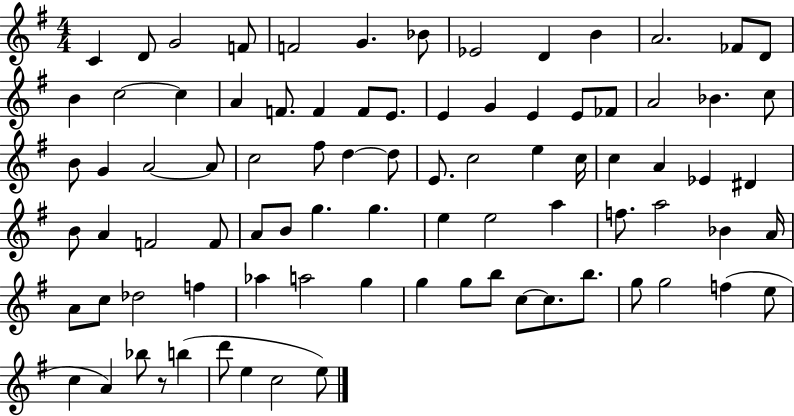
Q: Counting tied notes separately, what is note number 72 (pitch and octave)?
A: C5